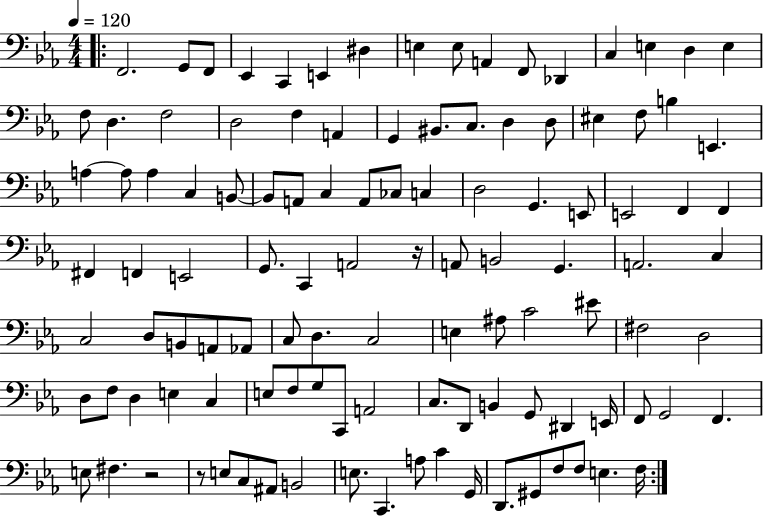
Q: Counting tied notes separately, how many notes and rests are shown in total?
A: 112